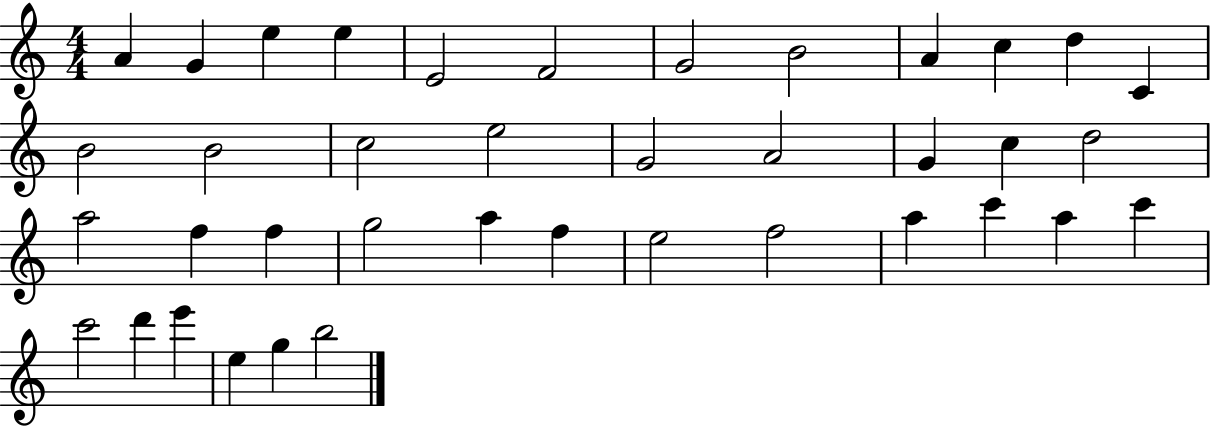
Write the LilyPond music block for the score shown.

{
  \clef treble
  \numericTimeSignature
  \time 4/4
  \key c \major
  a'4 g'4 e''4 e''4 | e'2 f'2 | g'2 b'2 | a'4 c''4 d''4 c'4 | \break b'2 b'2 | c''2 e''2 | g'2 a'2 | g'4 c''4 d''2 | \break a''2 f''4 f''4 | g''2 a''4 f''4 | e''2 f''2 | a''4 c'''4 a''4 c'''4 | \break c'''2 d'''4 e'''4 | e''4 g''4 b''2 | \bar "|."
}